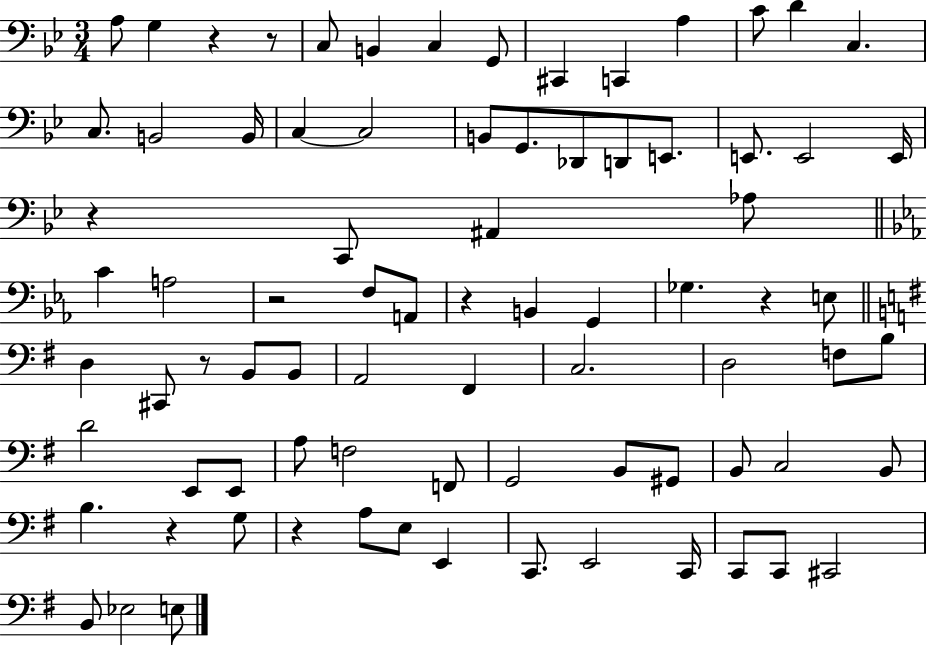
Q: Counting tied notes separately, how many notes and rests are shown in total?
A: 81